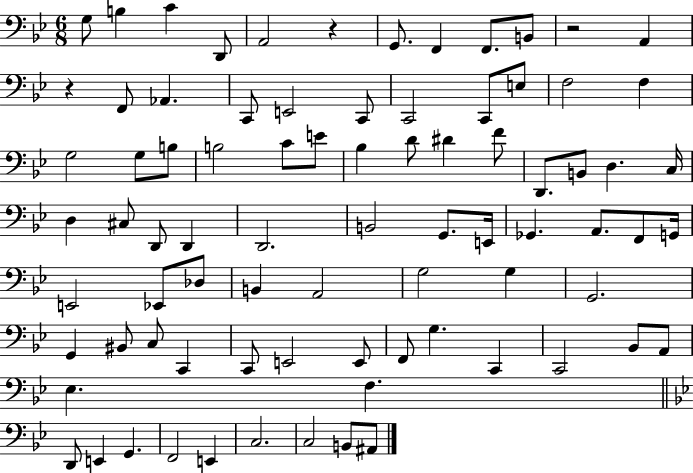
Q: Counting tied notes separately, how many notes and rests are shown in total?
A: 81